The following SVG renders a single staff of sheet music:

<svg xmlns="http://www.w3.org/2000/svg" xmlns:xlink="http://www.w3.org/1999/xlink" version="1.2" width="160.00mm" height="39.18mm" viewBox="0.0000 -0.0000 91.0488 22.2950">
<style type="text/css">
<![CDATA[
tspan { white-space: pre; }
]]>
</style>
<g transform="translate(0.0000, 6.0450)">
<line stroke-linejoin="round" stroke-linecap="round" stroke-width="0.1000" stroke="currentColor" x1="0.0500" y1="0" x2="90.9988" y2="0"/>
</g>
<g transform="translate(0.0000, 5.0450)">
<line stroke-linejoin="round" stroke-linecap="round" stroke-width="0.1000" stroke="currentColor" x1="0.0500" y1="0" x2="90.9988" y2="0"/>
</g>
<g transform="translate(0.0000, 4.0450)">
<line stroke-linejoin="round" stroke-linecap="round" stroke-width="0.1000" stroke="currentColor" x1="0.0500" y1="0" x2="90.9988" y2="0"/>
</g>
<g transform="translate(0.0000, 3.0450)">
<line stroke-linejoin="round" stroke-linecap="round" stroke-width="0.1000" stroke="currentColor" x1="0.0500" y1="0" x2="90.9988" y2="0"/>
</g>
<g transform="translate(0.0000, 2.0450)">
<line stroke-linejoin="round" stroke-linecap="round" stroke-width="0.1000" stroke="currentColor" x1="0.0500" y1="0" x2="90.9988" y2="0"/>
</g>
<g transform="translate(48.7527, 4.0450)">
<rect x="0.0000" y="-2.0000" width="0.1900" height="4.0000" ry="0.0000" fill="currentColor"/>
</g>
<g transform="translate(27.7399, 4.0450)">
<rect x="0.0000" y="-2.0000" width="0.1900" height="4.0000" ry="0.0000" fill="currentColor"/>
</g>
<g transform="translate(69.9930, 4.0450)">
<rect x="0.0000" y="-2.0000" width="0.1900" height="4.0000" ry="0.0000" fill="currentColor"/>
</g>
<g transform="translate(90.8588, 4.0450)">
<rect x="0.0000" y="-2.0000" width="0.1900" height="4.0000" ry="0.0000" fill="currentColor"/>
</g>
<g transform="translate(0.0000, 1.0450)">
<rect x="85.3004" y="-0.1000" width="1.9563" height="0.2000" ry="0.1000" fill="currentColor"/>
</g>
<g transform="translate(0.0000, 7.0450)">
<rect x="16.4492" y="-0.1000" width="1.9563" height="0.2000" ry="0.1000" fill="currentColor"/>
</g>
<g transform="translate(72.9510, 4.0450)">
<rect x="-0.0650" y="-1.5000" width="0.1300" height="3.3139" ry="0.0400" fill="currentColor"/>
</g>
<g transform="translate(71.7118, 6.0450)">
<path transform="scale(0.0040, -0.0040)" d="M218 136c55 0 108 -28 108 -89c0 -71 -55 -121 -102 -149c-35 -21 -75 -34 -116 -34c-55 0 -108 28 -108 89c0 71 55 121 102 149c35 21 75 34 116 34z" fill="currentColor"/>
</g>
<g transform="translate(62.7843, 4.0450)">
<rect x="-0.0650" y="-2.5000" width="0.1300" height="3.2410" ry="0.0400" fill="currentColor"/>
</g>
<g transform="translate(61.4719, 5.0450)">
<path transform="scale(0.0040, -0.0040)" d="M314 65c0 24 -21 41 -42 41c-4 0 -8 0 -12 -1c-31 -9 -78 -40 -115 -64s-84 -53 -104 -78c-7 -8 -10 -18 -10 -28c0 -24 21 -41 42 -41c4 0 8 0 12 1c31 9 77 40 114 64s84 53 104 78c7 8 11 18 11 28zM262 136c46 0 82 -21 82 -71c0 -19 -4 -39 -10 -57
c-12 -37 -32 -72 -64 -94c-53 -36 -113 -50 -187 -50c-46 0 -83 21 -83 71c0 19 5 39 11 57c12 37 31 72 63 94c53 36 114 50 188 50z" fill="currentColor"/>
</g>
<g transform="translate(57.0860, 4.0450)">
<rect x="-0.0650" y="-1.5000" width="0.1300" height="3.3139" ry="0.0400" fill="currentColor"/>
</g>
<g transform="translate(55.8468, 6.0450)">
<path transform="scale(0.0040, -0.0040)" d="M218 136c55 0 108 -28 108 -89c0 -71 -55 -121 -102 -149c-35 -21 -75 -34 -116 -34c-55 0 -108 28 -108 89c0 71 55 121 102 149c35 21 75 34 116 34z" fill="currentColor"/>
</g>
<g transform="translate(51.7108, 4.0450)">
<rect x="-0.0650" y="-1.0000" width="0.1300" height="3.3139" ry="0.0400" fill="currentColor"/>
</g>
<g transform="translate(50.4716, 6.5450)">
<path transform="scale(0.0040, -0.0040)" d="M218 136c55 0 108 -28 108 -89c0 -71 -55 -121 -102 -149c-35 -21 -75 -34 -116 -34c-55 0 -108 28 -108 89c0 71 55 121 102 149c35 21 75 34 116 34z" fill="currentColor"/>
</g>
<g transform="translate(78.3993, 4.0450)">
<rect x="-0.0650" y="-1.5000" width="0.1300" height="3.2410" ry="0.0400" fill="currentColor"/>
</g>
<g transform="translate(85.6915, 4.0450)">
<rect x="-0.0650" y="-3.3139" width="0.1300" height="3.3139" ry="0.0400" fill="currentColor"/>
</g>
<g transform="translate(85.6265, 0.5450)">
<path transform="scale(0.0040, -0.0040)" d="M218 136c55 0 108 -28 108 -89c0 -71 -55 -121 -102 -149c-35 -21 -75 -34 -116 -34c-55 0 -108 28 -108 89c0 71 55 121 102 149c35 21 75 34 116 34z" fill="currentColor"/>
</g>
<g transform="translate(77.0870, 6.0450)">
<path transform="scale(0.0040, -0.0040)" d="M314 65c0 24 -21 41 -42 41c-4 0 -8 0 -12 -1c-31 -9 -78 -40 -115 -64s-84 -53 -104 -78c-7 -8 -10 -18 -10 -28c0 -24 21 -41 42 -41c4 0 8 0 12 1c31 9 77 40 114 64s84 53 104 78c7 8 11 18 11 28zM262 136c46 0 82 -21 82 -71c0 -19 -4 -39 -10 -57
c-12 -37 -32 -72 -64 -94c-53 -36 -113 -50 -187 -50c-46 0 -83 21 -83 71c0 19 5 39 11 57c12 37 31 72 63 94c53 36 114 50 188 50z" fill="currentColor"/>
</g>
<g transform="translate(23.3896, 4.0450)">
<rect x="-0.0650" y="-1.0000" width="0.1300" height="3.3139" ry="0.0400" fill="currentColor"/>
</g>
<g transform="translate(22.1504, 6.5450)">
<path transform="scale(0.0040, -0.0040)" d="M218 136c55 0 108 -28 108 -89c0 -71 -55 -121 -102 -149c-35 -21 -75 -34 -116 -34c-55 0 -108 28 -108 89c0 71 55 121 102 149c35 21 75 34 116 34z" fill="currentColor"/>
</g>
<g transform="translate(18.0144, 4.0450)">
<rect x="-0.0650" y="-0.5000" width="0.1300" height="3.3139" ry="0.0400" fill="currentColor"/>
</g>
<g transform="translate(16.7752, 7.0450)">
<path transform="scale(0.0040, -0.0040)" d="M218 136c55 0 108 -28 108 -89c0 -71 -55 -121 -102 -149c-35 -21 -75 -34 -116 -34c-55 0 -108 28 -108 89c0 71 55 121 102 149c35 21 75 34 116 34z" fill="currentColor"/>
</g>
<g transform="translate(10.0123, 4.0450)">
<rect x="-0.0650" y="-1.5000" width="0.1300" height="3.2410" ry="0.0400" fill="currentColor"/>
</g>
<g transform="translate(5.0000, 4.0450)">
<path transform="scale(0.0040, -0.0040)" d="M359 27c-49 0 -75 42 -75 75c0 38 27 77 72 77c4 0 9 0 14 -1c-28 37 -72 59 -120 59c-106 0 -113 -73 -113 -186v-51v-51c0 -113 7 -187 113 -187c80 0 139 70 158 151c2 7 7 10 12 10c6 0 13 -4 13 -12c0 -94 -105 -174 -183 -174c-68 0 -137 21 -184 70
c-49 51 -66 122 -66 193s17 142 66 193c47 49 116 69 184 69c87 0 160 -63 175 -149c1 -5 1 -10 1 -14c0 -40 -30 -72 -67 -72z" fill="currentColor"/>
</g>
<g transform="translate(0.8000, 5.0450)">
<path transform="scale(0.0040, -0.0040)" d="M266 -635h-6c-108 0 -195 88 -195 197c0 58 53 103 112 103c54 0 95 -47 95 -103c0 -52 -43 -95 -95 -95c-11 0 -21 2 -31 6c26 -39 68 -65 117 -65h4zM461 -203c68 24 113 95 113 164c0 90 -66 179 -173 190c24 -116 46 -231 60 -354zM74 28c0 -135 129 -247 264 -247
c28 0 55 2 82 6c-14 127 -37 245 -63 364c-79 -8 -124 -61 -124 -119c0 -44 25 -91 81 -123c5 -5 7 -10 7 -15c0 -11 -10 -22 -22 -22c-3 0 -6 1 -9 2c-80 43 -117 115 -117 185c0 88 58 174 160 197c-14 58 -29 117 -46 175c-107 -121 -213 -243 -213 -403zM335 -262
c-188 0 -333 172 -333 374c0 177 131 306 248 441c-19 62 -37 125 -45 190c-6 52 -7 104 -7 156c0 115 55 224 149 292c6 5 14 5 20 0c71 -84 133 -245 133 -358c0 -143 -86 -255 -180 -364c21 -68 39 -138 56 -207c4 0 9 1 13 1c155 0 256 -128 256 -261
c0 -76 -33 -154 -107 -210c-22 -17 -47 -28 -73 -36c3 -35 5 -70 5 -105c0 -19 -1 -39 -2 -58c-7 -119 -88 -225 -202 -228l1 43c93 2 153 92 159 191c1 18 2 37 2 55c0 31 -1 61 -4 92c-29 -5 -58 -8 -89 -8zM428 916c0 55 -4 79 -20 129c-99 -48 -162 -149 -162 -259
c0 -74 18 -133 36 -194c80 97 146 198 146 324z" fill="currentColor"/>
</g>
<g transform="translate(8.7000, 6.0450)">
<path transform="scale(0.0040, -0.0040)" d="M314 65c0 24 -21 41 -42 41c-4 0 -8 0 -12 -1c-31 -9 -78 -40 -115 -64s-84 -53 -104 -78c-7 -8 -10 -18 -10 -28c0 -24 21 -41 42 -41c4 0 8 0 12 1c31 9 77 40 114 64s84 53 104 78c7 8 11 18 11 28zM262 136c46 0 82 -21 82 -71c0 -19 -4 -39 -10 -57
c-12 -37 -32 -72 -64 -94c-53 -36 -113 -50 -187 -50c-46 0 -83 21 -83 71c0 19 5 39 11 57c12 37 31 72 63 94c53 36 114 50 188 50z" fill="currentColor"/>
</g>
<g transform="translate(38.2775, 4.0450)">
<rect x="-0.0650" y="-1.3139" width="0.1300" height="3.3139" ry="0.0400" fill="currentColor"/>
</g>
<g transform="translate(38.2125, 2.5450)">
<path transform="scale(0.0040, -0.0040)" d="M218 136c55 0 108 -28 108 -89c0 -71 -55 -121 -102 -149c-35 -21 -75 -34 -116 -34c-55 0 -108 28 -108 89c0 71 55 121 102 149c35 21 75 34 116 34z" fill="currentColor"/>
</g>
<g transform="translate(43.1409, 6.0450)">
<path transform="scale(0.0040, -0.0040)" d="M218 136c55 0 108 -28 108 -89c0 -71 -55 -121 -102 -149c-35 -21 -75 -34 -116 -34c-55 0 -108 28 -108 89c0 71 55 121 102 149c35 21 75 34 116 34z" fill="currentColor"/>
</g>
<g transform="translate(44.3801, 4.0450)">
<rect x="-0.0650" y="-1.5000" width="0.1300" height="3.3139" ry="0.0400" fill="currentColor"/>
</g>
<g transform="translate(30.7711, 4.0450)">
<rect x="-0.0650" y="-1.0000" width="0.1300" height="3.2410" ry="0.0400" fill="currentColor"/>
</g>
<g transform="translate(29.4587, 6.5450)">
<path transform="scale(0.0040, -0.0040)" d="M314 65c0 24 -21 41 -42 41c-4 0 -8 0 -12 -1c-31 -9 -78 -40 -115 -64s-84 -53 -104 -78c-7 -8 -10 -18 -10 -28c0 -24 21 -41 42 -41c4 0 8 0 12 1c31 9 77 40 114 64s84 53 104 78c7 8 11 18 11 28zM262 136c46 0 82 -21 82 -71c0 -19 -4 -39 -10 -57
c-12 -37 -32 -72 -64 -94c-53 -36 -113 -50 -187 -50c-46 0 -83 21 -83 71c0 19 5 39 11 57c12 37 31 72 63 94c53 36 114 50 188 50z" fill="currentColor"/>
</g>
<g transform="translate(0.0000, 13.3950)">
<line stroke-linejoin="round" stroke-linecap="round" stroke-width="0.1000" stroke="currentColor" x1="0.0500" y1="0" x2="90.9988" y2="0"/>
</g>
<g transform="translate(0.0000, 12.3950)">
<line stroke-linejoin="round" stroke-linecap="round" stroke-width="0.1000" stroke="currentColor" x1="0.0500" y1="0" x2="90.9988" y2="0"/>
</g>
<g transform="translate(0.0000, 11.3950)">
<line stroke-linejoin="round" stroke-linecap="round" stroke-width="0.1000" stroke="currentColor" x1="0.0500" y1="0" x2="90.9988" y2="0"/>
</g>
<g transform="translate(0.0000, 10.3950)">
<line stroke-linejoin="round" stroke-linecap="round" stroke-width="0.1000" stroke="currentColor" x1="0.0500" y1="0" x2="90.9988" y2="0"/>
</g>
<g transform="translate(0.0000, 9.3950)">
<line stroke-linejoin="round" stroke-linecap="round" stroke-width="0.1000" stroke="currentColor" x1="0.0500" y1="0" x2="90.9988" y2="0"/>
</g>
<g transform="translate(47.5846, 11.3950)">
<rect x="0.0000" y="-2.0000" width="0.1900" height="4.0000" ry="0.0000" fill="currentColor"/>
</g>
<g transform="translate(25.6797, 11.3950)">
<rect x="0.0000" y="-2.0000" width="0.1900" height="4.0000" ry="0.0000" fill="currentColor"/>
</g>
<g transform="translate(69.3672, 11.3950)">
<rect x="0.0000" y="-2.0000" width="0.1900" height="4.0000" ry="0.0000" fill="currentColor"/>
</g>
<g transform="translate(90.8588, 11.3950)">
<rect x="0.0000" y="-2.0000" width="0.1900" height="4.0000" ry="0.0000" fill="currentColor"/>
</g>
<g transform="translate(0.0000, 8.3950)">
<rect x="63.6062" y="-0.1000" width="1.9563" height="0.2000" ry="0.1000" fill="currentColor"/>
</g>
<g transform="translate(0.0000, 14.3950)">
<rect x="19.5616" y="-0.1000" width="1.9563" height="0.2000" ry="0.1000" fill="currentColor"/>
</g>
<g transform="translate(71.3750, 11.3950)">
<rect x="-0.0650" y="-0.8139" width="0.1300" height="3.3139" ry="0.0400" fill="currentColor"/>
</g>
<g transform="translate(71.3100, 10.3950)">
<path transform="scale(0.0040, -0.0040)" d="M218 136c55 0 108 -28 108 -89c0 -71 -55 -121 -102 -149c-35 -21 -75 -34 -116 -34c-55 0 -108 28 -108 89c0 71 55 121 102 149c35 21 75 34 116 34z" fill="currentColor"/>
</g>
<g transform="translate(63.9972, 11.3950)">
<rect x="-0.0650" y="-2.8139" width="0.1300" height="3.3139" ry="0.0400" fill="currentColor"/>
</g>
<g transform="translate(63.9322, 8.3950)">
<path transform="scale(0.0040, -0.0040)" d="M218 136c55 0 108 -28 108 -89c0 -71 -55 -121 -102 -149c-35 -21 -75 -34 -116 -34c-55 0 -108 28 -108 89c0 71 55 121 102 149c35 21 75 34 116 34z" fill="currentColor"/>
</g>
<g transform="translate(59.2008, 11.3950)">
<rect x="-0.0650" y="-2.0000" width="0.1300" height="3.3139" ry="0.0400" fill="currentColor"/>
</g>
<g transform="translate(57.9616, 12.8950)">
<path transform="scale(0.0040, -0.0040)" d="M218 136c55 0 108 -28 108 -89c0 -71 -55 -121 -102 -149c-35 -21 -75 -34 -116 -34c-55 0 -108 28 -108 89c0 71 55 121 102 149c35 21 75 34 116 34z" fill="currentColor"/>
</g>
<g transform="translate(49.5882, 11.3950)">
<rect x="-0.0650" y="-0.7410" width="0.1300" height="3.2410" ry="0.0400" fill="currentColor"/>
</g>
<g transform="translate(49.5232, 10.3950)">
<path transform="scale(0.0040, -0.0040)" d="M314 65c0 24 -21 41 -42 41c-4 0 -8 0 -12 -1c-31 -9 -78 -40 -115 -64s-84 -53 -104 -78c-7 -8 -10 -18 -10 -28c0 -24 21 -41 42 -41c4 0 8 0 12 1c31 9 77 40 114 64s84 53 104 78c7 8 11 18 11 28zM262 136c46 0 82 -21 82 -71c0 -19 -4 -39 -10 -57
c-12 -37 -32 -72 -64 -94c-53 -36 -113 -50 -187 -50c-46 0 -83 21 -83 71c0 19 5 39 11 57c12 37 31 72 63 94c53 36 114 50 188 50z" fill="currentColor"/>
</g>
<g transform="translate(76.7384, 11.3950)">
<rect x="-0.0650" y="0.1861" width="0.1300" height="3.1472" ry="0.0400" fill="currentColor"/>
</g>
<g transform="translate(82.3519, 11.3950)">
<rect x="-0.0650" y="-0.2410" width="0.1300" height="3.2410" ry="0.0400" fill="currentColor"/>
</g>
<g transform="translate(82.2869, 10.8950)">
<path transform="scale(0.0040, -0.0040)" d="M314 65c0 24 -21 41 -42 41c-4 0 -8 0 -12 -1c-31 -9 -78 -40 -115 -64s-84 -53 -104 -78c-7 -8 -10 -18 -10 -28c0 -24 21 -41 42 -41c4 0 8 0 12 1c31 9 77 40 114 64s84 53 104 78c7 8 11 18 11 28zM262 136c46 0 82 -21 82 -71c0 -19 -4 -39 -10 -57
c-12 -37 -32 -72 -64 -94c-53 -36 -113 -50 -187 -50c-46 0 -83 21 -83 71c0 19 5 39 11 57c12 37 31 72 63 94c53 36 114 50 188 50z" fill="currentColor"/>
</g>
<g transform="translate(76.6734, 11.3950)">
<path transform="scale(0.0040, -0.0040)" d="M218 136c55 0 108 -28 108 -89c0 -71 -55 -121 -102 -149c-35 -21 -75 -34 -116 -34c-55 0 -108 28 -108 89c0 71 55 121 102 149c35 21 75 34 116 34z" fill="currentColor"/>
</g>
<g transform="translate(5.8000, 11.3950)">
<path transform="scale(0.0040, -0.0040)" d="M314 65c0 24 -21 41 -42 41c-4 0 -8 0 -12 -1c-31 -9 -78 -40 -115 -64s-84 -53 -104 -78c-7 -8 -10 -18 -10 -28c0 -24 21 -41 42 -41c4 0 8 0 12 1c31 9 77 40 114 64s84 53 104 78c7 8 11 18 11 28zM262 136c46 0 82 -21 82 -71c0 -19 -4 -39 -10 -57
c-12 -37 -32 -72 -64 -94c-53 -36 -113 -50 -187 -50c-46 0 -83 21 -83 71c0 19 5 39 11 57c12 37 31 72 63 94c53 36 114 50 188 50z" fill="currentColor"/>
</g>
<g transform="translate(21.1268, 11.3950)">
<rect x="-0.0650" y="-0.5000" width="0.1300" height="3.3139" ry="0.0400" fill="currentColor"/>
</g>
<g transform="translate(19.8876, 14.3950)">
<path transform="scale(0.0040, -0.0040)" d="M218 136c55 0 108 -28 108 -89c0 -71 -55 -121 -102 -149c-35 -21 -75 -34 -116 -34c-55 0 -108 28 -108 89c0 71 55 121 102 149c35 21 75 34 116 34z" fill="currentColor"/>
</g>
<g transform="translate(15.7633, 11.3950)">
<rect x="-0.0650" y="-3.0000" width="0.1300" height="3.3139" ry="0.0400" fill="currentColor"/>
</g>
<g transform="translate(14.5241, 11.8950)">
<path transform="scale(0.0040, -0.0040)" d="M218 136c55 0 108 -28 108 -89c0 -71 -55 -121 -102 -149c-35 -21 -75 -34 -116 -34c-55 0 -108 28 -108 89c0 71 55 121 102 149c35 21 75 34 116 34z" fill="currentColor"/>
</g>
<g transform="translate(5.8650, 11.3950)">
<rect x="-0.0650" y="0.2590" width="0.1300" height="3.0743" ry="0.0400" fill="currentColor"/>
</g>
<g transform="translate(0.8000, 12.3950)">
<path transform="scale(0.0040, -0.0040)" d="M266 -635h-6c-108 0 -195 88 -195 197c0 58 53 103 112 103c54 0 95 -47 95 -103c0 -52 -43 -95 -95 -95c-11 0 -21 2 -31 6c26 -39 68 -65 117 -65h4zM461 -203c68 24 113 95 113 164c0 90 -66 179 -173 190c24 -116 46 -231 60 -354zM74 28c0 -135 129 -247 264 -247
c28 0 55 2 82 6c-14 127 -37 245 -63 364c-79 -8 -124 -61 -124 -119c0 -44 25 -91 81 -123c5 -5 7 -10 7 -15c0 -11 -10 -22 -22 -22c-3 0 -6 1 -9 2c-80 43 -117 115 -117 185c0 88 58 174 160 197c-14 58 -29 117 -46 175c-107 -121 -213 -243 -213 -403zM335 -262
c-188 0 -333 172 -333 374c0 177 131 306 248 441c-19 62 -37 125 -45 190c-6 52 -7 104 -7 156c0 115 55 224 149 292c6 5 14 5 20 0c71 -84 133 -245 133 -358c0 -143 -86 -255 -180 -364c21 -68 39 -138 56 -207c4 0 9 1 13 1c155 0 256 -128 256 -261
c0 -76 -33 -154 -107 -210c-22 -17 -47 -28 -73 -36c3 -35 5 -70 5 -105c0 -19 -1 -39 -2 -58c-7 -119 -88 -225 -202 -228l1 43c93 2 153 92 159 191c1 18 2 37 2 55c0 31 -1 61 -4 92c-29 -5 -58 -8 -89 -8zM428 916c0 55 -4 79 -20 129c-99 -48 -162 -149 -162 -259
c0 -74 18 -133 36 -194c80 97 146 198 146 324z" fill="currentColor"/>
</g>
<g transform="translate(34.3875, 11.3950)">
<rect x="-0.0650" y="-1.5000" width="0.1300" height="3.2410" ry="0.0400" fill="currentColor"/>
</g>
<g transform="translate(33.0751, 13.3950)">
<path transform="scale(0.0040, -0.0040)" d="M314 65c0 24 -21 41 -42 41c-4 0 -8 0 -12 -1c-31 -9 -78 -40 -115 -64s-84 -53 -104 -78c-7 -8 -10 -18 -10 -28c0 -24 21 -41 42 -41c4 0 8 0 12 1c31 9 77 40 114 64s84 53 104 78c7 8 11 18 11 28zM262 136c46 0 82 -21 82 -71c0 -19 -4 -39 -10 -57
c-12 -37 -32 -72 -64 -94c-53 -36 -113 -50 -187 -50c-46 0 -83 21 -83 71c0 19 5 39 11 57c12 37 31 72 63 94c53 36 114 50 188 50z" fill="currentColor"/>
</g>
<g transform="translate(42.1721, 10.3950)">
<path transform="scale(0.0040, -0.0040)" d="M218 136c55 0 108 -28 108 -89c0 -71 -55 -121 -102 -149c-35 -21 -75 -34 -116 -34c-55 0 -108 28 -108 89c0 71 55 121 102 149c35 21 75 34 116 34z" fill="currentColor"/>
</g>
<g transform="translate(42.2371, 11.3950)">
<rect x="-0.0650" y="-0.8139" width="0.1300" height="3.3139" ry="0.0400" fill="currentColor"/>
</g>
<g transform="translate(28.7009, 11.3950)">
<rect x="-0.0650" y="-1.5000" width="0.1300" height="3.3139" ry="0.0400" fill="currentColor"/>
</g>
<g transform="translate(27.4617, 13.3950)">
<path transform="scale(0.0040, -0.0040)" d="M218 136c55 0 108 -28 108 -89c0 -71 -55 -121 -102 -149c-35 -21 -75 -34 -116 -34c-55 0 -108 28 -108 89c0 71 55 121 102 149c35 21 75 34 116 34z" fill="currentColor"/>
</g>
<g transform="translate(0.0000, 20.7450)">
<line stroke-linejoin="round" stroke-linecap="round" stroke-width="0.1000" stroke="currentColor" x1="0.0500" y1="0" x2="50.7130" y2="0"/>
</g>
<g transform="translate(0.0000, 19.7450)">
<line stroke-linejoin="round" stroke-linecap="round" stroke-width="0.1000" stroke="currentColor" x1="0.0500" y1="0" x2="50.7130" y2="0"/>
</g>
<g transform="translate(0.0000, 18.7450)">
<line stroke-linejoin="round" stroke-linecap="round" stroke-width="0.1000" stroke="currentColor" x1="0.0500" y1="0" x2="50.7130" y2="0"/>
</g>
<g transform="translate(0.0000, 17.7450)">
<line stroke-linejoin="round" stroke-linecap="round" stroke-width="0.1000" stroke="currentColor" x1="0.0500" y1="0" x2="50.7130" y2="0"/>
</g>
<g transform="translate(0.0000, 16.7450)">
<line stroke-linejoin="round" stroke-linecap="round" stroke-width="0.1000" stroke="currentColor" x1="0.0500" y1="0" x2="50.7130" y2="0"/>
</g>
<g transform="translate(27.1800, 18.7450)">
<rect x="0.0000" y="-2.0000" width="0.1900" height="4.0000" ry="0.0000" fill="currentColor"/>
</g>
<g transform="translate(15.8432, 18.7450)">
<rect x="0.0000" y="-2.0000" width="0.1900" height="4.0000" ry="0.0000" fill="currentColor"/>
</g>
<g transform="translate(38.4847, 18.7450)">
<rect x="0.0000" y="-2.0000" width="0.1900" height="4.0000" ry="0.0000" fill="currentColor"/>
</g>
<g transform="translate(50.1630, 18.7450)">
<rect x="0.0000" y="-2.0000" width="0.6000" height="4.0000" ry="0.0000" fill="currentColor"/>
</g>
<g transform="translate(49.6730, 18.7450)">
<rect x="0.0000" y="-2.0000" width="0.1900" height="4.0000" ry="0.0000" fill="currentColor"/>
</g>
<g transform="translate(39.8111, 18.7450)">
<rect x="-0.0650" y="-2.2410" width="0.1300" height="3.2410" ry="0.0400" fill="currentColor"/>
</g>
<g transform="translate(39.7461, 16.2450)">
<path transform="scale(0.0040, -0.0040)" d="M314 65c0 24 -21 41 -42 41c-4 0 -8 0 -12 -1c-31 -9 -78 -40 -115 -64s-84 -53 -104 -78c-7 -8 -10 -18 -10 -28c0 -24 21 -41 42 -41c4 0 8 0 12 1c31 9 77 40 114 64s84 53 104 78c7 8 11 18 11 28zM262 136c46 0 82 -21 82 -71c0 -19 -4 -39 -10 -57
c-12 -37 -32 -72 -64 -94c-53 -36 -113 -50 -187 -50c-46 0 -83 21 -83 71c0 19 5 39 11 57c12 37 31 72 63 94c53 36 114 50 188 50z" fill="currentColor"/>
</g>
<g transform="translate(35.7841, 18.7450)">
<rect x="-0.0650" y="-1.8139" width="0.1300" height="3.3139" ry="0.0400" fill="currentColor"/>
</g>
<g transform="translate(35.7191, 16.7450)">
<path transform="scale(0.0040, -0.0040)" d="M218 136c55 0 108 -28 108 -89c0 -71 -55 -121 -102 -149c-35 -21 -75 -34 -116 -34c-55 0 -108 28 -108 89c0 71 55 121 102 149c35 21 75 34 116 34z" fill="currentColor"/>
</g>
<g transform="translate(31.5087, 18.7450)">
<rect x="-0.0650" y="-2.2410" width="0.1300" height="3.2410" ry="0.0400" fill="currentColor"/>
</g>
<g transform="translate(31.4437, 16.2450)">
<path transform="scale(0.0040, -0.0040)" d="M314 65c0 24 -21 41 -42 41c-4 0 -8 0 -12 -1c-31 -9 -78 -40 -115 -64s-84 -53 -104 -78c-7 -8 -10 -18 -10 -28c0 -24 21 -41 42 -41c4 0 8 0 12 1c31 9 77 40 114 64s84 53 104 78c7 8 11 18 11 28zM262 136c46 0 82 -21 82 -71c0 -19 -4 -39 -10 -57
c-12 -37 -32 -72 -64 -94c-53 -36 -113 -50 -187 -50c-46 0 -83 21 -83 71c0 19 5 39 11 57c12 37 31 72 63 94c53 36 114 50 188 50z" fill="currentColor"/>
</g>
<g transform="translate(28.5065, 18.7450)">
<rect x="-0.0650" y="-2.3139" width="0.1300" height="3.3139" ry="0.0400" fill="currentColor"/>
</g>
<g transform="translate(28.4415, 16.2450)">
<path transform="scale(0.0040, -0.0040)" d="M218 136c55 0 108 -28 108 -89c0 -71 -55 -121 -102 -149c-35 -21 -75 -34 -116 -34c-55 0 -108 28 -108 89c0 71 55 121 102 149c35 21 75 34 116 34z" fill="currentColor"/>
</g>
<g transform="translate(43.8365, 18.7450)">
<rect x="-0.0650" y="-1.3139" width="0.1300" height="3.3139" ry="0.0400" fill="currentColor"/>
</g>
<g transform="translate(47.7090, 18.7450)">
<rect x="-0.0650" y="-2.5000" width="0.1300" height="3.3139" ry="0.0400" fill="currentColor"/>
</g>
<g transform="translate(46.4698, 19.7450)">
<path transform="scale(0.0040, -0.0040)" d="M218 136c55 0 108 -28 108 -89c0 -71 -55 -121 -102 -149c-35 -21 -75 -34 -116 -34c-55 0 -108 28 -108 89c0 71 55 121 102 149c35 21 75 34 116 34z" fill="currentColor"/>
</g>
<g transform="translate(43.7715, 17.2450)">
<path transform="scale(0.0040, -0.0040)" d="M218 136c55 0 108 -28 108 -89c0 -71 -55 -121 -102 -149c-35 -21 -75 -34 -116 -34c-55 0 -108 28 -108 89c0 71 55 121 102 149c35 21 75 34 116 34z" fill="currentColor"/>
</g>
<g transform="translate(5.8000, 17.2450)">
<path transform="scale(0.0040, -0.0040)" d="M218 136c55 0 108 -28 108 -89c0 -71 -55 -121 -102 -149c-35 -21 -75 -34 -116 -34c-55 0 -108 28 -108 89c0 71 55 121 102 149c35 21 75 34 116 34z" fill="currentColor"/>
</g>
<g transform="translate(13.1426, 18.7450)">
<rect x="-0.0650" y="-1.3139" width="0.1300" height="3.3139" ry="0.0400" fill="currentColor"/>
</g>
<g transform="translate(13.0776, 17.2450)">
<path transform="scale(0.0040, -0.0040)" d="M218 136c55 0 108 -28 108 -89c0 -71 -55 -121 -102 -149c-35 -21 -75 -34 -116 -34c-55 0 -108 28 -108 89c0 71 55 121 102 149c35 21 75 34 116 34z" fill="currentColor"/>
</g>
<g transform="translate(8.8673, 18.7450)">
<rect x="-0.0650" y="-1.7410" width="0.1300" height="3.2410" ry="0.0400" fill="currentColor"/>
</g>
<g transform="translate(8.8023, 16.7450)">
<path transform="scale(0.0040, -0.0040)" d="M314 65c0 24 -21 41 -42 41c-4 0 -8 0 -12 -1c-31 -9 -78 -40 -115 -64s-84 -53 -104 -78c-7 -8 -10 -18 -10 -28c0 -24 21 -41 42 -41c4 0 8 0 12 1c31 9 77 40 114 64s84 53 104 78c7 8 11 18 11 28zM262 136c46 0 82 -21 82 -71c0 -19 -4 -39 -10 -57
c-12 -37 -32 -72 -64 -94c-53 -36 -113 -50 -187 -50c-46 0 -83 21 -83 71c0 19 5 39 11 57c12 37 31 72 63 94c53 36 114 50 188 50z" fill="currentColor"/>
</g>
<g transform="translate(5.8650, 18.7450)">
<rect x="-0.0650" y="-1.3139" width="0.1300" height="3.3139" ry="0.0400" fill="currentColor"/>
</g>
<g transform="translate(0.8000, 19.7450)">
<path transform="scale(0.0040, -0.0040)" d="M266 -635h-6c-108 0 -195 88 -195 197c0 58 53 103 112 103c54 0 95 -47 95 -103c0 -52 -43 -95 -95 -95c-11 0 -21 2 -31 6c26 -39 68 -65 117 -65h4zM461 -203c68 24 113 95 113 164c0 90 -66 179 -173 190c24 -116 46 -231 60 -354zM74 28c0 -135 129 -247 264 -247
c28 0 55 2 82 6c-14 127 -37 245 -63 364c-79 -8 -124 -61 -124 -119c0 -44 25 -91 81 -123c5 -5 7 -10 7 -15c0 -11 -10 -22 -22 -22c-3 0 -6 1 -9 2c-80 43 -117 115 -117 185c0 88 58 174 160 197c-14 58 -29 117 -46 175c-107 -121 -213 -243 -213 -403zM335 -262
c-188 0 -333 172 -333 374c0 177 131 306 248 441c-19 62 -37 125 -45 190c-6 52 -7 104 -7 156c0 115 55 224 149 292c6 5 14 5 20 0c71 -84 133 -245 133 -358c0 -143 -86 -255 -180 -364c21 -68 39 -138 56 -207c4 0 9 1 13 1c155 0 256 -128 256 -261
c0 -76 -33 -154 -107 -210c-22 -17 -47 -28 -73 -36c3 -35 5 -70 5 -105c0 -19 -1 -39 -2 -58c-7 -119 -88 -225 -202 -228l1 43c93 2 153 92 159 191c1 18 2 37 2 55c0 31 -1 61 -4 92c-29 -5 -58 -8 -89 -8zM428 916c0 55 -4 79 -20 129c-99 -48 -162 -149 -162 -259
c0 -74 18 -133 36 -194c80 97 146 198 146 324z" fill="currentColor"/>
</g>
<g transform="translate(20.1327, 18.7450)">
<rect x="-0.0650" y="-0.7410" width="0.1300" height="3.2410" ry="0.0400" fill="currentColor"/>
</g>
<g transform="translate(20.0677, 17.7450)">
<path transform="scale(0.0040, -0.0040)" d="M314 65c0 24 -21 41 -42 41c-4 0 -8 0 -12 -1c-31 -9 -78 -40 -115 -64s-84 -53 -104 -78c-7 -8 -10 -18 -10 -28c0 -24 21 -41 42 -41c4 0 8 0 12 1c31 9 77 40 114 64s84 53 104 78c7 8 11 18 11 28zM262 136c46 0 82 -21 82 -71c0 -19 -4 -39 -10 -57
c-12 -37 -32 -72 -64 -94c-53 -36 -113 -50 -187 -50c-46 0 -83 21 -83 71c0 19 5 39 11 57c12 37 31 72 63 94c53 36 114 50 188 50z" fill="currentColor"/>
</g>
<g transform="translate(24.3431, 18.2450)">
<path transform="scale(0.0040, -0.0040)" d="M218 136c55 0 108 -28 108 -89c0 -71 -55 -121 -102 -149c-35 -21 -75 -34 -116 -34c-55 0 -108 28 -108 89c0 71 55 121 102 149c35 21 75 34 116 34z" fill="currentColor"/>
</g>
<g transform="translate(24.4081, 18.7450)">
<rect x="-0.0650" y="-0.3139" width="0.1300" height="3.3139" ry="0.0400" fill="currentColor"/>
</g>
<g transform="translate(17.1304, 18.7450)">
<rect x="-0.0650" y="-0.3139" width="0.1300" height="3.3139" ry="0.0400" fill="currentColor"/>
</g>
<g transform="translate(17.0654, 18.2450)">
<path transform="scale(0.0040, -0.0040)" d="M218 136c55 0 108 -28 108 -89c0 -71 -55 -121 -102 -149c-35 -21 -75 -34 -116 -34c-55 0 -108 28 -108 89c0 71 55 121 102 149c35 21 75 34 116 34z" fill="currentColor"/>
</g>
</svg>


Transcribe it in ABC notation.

X:1
T:
M:C
L:1/8
K:C
E4 C2 D2 | D4 e2 E2 | D2 E2 G4 | E2 E4 b2 |
B4 A2 C2 | E2 E4 d2 | d4 F2 a2 | d2 B2 c4 |
e2 f4 e2 | c2 d4 c2 | g2 g4 f2 | g4 e2 G2 |]